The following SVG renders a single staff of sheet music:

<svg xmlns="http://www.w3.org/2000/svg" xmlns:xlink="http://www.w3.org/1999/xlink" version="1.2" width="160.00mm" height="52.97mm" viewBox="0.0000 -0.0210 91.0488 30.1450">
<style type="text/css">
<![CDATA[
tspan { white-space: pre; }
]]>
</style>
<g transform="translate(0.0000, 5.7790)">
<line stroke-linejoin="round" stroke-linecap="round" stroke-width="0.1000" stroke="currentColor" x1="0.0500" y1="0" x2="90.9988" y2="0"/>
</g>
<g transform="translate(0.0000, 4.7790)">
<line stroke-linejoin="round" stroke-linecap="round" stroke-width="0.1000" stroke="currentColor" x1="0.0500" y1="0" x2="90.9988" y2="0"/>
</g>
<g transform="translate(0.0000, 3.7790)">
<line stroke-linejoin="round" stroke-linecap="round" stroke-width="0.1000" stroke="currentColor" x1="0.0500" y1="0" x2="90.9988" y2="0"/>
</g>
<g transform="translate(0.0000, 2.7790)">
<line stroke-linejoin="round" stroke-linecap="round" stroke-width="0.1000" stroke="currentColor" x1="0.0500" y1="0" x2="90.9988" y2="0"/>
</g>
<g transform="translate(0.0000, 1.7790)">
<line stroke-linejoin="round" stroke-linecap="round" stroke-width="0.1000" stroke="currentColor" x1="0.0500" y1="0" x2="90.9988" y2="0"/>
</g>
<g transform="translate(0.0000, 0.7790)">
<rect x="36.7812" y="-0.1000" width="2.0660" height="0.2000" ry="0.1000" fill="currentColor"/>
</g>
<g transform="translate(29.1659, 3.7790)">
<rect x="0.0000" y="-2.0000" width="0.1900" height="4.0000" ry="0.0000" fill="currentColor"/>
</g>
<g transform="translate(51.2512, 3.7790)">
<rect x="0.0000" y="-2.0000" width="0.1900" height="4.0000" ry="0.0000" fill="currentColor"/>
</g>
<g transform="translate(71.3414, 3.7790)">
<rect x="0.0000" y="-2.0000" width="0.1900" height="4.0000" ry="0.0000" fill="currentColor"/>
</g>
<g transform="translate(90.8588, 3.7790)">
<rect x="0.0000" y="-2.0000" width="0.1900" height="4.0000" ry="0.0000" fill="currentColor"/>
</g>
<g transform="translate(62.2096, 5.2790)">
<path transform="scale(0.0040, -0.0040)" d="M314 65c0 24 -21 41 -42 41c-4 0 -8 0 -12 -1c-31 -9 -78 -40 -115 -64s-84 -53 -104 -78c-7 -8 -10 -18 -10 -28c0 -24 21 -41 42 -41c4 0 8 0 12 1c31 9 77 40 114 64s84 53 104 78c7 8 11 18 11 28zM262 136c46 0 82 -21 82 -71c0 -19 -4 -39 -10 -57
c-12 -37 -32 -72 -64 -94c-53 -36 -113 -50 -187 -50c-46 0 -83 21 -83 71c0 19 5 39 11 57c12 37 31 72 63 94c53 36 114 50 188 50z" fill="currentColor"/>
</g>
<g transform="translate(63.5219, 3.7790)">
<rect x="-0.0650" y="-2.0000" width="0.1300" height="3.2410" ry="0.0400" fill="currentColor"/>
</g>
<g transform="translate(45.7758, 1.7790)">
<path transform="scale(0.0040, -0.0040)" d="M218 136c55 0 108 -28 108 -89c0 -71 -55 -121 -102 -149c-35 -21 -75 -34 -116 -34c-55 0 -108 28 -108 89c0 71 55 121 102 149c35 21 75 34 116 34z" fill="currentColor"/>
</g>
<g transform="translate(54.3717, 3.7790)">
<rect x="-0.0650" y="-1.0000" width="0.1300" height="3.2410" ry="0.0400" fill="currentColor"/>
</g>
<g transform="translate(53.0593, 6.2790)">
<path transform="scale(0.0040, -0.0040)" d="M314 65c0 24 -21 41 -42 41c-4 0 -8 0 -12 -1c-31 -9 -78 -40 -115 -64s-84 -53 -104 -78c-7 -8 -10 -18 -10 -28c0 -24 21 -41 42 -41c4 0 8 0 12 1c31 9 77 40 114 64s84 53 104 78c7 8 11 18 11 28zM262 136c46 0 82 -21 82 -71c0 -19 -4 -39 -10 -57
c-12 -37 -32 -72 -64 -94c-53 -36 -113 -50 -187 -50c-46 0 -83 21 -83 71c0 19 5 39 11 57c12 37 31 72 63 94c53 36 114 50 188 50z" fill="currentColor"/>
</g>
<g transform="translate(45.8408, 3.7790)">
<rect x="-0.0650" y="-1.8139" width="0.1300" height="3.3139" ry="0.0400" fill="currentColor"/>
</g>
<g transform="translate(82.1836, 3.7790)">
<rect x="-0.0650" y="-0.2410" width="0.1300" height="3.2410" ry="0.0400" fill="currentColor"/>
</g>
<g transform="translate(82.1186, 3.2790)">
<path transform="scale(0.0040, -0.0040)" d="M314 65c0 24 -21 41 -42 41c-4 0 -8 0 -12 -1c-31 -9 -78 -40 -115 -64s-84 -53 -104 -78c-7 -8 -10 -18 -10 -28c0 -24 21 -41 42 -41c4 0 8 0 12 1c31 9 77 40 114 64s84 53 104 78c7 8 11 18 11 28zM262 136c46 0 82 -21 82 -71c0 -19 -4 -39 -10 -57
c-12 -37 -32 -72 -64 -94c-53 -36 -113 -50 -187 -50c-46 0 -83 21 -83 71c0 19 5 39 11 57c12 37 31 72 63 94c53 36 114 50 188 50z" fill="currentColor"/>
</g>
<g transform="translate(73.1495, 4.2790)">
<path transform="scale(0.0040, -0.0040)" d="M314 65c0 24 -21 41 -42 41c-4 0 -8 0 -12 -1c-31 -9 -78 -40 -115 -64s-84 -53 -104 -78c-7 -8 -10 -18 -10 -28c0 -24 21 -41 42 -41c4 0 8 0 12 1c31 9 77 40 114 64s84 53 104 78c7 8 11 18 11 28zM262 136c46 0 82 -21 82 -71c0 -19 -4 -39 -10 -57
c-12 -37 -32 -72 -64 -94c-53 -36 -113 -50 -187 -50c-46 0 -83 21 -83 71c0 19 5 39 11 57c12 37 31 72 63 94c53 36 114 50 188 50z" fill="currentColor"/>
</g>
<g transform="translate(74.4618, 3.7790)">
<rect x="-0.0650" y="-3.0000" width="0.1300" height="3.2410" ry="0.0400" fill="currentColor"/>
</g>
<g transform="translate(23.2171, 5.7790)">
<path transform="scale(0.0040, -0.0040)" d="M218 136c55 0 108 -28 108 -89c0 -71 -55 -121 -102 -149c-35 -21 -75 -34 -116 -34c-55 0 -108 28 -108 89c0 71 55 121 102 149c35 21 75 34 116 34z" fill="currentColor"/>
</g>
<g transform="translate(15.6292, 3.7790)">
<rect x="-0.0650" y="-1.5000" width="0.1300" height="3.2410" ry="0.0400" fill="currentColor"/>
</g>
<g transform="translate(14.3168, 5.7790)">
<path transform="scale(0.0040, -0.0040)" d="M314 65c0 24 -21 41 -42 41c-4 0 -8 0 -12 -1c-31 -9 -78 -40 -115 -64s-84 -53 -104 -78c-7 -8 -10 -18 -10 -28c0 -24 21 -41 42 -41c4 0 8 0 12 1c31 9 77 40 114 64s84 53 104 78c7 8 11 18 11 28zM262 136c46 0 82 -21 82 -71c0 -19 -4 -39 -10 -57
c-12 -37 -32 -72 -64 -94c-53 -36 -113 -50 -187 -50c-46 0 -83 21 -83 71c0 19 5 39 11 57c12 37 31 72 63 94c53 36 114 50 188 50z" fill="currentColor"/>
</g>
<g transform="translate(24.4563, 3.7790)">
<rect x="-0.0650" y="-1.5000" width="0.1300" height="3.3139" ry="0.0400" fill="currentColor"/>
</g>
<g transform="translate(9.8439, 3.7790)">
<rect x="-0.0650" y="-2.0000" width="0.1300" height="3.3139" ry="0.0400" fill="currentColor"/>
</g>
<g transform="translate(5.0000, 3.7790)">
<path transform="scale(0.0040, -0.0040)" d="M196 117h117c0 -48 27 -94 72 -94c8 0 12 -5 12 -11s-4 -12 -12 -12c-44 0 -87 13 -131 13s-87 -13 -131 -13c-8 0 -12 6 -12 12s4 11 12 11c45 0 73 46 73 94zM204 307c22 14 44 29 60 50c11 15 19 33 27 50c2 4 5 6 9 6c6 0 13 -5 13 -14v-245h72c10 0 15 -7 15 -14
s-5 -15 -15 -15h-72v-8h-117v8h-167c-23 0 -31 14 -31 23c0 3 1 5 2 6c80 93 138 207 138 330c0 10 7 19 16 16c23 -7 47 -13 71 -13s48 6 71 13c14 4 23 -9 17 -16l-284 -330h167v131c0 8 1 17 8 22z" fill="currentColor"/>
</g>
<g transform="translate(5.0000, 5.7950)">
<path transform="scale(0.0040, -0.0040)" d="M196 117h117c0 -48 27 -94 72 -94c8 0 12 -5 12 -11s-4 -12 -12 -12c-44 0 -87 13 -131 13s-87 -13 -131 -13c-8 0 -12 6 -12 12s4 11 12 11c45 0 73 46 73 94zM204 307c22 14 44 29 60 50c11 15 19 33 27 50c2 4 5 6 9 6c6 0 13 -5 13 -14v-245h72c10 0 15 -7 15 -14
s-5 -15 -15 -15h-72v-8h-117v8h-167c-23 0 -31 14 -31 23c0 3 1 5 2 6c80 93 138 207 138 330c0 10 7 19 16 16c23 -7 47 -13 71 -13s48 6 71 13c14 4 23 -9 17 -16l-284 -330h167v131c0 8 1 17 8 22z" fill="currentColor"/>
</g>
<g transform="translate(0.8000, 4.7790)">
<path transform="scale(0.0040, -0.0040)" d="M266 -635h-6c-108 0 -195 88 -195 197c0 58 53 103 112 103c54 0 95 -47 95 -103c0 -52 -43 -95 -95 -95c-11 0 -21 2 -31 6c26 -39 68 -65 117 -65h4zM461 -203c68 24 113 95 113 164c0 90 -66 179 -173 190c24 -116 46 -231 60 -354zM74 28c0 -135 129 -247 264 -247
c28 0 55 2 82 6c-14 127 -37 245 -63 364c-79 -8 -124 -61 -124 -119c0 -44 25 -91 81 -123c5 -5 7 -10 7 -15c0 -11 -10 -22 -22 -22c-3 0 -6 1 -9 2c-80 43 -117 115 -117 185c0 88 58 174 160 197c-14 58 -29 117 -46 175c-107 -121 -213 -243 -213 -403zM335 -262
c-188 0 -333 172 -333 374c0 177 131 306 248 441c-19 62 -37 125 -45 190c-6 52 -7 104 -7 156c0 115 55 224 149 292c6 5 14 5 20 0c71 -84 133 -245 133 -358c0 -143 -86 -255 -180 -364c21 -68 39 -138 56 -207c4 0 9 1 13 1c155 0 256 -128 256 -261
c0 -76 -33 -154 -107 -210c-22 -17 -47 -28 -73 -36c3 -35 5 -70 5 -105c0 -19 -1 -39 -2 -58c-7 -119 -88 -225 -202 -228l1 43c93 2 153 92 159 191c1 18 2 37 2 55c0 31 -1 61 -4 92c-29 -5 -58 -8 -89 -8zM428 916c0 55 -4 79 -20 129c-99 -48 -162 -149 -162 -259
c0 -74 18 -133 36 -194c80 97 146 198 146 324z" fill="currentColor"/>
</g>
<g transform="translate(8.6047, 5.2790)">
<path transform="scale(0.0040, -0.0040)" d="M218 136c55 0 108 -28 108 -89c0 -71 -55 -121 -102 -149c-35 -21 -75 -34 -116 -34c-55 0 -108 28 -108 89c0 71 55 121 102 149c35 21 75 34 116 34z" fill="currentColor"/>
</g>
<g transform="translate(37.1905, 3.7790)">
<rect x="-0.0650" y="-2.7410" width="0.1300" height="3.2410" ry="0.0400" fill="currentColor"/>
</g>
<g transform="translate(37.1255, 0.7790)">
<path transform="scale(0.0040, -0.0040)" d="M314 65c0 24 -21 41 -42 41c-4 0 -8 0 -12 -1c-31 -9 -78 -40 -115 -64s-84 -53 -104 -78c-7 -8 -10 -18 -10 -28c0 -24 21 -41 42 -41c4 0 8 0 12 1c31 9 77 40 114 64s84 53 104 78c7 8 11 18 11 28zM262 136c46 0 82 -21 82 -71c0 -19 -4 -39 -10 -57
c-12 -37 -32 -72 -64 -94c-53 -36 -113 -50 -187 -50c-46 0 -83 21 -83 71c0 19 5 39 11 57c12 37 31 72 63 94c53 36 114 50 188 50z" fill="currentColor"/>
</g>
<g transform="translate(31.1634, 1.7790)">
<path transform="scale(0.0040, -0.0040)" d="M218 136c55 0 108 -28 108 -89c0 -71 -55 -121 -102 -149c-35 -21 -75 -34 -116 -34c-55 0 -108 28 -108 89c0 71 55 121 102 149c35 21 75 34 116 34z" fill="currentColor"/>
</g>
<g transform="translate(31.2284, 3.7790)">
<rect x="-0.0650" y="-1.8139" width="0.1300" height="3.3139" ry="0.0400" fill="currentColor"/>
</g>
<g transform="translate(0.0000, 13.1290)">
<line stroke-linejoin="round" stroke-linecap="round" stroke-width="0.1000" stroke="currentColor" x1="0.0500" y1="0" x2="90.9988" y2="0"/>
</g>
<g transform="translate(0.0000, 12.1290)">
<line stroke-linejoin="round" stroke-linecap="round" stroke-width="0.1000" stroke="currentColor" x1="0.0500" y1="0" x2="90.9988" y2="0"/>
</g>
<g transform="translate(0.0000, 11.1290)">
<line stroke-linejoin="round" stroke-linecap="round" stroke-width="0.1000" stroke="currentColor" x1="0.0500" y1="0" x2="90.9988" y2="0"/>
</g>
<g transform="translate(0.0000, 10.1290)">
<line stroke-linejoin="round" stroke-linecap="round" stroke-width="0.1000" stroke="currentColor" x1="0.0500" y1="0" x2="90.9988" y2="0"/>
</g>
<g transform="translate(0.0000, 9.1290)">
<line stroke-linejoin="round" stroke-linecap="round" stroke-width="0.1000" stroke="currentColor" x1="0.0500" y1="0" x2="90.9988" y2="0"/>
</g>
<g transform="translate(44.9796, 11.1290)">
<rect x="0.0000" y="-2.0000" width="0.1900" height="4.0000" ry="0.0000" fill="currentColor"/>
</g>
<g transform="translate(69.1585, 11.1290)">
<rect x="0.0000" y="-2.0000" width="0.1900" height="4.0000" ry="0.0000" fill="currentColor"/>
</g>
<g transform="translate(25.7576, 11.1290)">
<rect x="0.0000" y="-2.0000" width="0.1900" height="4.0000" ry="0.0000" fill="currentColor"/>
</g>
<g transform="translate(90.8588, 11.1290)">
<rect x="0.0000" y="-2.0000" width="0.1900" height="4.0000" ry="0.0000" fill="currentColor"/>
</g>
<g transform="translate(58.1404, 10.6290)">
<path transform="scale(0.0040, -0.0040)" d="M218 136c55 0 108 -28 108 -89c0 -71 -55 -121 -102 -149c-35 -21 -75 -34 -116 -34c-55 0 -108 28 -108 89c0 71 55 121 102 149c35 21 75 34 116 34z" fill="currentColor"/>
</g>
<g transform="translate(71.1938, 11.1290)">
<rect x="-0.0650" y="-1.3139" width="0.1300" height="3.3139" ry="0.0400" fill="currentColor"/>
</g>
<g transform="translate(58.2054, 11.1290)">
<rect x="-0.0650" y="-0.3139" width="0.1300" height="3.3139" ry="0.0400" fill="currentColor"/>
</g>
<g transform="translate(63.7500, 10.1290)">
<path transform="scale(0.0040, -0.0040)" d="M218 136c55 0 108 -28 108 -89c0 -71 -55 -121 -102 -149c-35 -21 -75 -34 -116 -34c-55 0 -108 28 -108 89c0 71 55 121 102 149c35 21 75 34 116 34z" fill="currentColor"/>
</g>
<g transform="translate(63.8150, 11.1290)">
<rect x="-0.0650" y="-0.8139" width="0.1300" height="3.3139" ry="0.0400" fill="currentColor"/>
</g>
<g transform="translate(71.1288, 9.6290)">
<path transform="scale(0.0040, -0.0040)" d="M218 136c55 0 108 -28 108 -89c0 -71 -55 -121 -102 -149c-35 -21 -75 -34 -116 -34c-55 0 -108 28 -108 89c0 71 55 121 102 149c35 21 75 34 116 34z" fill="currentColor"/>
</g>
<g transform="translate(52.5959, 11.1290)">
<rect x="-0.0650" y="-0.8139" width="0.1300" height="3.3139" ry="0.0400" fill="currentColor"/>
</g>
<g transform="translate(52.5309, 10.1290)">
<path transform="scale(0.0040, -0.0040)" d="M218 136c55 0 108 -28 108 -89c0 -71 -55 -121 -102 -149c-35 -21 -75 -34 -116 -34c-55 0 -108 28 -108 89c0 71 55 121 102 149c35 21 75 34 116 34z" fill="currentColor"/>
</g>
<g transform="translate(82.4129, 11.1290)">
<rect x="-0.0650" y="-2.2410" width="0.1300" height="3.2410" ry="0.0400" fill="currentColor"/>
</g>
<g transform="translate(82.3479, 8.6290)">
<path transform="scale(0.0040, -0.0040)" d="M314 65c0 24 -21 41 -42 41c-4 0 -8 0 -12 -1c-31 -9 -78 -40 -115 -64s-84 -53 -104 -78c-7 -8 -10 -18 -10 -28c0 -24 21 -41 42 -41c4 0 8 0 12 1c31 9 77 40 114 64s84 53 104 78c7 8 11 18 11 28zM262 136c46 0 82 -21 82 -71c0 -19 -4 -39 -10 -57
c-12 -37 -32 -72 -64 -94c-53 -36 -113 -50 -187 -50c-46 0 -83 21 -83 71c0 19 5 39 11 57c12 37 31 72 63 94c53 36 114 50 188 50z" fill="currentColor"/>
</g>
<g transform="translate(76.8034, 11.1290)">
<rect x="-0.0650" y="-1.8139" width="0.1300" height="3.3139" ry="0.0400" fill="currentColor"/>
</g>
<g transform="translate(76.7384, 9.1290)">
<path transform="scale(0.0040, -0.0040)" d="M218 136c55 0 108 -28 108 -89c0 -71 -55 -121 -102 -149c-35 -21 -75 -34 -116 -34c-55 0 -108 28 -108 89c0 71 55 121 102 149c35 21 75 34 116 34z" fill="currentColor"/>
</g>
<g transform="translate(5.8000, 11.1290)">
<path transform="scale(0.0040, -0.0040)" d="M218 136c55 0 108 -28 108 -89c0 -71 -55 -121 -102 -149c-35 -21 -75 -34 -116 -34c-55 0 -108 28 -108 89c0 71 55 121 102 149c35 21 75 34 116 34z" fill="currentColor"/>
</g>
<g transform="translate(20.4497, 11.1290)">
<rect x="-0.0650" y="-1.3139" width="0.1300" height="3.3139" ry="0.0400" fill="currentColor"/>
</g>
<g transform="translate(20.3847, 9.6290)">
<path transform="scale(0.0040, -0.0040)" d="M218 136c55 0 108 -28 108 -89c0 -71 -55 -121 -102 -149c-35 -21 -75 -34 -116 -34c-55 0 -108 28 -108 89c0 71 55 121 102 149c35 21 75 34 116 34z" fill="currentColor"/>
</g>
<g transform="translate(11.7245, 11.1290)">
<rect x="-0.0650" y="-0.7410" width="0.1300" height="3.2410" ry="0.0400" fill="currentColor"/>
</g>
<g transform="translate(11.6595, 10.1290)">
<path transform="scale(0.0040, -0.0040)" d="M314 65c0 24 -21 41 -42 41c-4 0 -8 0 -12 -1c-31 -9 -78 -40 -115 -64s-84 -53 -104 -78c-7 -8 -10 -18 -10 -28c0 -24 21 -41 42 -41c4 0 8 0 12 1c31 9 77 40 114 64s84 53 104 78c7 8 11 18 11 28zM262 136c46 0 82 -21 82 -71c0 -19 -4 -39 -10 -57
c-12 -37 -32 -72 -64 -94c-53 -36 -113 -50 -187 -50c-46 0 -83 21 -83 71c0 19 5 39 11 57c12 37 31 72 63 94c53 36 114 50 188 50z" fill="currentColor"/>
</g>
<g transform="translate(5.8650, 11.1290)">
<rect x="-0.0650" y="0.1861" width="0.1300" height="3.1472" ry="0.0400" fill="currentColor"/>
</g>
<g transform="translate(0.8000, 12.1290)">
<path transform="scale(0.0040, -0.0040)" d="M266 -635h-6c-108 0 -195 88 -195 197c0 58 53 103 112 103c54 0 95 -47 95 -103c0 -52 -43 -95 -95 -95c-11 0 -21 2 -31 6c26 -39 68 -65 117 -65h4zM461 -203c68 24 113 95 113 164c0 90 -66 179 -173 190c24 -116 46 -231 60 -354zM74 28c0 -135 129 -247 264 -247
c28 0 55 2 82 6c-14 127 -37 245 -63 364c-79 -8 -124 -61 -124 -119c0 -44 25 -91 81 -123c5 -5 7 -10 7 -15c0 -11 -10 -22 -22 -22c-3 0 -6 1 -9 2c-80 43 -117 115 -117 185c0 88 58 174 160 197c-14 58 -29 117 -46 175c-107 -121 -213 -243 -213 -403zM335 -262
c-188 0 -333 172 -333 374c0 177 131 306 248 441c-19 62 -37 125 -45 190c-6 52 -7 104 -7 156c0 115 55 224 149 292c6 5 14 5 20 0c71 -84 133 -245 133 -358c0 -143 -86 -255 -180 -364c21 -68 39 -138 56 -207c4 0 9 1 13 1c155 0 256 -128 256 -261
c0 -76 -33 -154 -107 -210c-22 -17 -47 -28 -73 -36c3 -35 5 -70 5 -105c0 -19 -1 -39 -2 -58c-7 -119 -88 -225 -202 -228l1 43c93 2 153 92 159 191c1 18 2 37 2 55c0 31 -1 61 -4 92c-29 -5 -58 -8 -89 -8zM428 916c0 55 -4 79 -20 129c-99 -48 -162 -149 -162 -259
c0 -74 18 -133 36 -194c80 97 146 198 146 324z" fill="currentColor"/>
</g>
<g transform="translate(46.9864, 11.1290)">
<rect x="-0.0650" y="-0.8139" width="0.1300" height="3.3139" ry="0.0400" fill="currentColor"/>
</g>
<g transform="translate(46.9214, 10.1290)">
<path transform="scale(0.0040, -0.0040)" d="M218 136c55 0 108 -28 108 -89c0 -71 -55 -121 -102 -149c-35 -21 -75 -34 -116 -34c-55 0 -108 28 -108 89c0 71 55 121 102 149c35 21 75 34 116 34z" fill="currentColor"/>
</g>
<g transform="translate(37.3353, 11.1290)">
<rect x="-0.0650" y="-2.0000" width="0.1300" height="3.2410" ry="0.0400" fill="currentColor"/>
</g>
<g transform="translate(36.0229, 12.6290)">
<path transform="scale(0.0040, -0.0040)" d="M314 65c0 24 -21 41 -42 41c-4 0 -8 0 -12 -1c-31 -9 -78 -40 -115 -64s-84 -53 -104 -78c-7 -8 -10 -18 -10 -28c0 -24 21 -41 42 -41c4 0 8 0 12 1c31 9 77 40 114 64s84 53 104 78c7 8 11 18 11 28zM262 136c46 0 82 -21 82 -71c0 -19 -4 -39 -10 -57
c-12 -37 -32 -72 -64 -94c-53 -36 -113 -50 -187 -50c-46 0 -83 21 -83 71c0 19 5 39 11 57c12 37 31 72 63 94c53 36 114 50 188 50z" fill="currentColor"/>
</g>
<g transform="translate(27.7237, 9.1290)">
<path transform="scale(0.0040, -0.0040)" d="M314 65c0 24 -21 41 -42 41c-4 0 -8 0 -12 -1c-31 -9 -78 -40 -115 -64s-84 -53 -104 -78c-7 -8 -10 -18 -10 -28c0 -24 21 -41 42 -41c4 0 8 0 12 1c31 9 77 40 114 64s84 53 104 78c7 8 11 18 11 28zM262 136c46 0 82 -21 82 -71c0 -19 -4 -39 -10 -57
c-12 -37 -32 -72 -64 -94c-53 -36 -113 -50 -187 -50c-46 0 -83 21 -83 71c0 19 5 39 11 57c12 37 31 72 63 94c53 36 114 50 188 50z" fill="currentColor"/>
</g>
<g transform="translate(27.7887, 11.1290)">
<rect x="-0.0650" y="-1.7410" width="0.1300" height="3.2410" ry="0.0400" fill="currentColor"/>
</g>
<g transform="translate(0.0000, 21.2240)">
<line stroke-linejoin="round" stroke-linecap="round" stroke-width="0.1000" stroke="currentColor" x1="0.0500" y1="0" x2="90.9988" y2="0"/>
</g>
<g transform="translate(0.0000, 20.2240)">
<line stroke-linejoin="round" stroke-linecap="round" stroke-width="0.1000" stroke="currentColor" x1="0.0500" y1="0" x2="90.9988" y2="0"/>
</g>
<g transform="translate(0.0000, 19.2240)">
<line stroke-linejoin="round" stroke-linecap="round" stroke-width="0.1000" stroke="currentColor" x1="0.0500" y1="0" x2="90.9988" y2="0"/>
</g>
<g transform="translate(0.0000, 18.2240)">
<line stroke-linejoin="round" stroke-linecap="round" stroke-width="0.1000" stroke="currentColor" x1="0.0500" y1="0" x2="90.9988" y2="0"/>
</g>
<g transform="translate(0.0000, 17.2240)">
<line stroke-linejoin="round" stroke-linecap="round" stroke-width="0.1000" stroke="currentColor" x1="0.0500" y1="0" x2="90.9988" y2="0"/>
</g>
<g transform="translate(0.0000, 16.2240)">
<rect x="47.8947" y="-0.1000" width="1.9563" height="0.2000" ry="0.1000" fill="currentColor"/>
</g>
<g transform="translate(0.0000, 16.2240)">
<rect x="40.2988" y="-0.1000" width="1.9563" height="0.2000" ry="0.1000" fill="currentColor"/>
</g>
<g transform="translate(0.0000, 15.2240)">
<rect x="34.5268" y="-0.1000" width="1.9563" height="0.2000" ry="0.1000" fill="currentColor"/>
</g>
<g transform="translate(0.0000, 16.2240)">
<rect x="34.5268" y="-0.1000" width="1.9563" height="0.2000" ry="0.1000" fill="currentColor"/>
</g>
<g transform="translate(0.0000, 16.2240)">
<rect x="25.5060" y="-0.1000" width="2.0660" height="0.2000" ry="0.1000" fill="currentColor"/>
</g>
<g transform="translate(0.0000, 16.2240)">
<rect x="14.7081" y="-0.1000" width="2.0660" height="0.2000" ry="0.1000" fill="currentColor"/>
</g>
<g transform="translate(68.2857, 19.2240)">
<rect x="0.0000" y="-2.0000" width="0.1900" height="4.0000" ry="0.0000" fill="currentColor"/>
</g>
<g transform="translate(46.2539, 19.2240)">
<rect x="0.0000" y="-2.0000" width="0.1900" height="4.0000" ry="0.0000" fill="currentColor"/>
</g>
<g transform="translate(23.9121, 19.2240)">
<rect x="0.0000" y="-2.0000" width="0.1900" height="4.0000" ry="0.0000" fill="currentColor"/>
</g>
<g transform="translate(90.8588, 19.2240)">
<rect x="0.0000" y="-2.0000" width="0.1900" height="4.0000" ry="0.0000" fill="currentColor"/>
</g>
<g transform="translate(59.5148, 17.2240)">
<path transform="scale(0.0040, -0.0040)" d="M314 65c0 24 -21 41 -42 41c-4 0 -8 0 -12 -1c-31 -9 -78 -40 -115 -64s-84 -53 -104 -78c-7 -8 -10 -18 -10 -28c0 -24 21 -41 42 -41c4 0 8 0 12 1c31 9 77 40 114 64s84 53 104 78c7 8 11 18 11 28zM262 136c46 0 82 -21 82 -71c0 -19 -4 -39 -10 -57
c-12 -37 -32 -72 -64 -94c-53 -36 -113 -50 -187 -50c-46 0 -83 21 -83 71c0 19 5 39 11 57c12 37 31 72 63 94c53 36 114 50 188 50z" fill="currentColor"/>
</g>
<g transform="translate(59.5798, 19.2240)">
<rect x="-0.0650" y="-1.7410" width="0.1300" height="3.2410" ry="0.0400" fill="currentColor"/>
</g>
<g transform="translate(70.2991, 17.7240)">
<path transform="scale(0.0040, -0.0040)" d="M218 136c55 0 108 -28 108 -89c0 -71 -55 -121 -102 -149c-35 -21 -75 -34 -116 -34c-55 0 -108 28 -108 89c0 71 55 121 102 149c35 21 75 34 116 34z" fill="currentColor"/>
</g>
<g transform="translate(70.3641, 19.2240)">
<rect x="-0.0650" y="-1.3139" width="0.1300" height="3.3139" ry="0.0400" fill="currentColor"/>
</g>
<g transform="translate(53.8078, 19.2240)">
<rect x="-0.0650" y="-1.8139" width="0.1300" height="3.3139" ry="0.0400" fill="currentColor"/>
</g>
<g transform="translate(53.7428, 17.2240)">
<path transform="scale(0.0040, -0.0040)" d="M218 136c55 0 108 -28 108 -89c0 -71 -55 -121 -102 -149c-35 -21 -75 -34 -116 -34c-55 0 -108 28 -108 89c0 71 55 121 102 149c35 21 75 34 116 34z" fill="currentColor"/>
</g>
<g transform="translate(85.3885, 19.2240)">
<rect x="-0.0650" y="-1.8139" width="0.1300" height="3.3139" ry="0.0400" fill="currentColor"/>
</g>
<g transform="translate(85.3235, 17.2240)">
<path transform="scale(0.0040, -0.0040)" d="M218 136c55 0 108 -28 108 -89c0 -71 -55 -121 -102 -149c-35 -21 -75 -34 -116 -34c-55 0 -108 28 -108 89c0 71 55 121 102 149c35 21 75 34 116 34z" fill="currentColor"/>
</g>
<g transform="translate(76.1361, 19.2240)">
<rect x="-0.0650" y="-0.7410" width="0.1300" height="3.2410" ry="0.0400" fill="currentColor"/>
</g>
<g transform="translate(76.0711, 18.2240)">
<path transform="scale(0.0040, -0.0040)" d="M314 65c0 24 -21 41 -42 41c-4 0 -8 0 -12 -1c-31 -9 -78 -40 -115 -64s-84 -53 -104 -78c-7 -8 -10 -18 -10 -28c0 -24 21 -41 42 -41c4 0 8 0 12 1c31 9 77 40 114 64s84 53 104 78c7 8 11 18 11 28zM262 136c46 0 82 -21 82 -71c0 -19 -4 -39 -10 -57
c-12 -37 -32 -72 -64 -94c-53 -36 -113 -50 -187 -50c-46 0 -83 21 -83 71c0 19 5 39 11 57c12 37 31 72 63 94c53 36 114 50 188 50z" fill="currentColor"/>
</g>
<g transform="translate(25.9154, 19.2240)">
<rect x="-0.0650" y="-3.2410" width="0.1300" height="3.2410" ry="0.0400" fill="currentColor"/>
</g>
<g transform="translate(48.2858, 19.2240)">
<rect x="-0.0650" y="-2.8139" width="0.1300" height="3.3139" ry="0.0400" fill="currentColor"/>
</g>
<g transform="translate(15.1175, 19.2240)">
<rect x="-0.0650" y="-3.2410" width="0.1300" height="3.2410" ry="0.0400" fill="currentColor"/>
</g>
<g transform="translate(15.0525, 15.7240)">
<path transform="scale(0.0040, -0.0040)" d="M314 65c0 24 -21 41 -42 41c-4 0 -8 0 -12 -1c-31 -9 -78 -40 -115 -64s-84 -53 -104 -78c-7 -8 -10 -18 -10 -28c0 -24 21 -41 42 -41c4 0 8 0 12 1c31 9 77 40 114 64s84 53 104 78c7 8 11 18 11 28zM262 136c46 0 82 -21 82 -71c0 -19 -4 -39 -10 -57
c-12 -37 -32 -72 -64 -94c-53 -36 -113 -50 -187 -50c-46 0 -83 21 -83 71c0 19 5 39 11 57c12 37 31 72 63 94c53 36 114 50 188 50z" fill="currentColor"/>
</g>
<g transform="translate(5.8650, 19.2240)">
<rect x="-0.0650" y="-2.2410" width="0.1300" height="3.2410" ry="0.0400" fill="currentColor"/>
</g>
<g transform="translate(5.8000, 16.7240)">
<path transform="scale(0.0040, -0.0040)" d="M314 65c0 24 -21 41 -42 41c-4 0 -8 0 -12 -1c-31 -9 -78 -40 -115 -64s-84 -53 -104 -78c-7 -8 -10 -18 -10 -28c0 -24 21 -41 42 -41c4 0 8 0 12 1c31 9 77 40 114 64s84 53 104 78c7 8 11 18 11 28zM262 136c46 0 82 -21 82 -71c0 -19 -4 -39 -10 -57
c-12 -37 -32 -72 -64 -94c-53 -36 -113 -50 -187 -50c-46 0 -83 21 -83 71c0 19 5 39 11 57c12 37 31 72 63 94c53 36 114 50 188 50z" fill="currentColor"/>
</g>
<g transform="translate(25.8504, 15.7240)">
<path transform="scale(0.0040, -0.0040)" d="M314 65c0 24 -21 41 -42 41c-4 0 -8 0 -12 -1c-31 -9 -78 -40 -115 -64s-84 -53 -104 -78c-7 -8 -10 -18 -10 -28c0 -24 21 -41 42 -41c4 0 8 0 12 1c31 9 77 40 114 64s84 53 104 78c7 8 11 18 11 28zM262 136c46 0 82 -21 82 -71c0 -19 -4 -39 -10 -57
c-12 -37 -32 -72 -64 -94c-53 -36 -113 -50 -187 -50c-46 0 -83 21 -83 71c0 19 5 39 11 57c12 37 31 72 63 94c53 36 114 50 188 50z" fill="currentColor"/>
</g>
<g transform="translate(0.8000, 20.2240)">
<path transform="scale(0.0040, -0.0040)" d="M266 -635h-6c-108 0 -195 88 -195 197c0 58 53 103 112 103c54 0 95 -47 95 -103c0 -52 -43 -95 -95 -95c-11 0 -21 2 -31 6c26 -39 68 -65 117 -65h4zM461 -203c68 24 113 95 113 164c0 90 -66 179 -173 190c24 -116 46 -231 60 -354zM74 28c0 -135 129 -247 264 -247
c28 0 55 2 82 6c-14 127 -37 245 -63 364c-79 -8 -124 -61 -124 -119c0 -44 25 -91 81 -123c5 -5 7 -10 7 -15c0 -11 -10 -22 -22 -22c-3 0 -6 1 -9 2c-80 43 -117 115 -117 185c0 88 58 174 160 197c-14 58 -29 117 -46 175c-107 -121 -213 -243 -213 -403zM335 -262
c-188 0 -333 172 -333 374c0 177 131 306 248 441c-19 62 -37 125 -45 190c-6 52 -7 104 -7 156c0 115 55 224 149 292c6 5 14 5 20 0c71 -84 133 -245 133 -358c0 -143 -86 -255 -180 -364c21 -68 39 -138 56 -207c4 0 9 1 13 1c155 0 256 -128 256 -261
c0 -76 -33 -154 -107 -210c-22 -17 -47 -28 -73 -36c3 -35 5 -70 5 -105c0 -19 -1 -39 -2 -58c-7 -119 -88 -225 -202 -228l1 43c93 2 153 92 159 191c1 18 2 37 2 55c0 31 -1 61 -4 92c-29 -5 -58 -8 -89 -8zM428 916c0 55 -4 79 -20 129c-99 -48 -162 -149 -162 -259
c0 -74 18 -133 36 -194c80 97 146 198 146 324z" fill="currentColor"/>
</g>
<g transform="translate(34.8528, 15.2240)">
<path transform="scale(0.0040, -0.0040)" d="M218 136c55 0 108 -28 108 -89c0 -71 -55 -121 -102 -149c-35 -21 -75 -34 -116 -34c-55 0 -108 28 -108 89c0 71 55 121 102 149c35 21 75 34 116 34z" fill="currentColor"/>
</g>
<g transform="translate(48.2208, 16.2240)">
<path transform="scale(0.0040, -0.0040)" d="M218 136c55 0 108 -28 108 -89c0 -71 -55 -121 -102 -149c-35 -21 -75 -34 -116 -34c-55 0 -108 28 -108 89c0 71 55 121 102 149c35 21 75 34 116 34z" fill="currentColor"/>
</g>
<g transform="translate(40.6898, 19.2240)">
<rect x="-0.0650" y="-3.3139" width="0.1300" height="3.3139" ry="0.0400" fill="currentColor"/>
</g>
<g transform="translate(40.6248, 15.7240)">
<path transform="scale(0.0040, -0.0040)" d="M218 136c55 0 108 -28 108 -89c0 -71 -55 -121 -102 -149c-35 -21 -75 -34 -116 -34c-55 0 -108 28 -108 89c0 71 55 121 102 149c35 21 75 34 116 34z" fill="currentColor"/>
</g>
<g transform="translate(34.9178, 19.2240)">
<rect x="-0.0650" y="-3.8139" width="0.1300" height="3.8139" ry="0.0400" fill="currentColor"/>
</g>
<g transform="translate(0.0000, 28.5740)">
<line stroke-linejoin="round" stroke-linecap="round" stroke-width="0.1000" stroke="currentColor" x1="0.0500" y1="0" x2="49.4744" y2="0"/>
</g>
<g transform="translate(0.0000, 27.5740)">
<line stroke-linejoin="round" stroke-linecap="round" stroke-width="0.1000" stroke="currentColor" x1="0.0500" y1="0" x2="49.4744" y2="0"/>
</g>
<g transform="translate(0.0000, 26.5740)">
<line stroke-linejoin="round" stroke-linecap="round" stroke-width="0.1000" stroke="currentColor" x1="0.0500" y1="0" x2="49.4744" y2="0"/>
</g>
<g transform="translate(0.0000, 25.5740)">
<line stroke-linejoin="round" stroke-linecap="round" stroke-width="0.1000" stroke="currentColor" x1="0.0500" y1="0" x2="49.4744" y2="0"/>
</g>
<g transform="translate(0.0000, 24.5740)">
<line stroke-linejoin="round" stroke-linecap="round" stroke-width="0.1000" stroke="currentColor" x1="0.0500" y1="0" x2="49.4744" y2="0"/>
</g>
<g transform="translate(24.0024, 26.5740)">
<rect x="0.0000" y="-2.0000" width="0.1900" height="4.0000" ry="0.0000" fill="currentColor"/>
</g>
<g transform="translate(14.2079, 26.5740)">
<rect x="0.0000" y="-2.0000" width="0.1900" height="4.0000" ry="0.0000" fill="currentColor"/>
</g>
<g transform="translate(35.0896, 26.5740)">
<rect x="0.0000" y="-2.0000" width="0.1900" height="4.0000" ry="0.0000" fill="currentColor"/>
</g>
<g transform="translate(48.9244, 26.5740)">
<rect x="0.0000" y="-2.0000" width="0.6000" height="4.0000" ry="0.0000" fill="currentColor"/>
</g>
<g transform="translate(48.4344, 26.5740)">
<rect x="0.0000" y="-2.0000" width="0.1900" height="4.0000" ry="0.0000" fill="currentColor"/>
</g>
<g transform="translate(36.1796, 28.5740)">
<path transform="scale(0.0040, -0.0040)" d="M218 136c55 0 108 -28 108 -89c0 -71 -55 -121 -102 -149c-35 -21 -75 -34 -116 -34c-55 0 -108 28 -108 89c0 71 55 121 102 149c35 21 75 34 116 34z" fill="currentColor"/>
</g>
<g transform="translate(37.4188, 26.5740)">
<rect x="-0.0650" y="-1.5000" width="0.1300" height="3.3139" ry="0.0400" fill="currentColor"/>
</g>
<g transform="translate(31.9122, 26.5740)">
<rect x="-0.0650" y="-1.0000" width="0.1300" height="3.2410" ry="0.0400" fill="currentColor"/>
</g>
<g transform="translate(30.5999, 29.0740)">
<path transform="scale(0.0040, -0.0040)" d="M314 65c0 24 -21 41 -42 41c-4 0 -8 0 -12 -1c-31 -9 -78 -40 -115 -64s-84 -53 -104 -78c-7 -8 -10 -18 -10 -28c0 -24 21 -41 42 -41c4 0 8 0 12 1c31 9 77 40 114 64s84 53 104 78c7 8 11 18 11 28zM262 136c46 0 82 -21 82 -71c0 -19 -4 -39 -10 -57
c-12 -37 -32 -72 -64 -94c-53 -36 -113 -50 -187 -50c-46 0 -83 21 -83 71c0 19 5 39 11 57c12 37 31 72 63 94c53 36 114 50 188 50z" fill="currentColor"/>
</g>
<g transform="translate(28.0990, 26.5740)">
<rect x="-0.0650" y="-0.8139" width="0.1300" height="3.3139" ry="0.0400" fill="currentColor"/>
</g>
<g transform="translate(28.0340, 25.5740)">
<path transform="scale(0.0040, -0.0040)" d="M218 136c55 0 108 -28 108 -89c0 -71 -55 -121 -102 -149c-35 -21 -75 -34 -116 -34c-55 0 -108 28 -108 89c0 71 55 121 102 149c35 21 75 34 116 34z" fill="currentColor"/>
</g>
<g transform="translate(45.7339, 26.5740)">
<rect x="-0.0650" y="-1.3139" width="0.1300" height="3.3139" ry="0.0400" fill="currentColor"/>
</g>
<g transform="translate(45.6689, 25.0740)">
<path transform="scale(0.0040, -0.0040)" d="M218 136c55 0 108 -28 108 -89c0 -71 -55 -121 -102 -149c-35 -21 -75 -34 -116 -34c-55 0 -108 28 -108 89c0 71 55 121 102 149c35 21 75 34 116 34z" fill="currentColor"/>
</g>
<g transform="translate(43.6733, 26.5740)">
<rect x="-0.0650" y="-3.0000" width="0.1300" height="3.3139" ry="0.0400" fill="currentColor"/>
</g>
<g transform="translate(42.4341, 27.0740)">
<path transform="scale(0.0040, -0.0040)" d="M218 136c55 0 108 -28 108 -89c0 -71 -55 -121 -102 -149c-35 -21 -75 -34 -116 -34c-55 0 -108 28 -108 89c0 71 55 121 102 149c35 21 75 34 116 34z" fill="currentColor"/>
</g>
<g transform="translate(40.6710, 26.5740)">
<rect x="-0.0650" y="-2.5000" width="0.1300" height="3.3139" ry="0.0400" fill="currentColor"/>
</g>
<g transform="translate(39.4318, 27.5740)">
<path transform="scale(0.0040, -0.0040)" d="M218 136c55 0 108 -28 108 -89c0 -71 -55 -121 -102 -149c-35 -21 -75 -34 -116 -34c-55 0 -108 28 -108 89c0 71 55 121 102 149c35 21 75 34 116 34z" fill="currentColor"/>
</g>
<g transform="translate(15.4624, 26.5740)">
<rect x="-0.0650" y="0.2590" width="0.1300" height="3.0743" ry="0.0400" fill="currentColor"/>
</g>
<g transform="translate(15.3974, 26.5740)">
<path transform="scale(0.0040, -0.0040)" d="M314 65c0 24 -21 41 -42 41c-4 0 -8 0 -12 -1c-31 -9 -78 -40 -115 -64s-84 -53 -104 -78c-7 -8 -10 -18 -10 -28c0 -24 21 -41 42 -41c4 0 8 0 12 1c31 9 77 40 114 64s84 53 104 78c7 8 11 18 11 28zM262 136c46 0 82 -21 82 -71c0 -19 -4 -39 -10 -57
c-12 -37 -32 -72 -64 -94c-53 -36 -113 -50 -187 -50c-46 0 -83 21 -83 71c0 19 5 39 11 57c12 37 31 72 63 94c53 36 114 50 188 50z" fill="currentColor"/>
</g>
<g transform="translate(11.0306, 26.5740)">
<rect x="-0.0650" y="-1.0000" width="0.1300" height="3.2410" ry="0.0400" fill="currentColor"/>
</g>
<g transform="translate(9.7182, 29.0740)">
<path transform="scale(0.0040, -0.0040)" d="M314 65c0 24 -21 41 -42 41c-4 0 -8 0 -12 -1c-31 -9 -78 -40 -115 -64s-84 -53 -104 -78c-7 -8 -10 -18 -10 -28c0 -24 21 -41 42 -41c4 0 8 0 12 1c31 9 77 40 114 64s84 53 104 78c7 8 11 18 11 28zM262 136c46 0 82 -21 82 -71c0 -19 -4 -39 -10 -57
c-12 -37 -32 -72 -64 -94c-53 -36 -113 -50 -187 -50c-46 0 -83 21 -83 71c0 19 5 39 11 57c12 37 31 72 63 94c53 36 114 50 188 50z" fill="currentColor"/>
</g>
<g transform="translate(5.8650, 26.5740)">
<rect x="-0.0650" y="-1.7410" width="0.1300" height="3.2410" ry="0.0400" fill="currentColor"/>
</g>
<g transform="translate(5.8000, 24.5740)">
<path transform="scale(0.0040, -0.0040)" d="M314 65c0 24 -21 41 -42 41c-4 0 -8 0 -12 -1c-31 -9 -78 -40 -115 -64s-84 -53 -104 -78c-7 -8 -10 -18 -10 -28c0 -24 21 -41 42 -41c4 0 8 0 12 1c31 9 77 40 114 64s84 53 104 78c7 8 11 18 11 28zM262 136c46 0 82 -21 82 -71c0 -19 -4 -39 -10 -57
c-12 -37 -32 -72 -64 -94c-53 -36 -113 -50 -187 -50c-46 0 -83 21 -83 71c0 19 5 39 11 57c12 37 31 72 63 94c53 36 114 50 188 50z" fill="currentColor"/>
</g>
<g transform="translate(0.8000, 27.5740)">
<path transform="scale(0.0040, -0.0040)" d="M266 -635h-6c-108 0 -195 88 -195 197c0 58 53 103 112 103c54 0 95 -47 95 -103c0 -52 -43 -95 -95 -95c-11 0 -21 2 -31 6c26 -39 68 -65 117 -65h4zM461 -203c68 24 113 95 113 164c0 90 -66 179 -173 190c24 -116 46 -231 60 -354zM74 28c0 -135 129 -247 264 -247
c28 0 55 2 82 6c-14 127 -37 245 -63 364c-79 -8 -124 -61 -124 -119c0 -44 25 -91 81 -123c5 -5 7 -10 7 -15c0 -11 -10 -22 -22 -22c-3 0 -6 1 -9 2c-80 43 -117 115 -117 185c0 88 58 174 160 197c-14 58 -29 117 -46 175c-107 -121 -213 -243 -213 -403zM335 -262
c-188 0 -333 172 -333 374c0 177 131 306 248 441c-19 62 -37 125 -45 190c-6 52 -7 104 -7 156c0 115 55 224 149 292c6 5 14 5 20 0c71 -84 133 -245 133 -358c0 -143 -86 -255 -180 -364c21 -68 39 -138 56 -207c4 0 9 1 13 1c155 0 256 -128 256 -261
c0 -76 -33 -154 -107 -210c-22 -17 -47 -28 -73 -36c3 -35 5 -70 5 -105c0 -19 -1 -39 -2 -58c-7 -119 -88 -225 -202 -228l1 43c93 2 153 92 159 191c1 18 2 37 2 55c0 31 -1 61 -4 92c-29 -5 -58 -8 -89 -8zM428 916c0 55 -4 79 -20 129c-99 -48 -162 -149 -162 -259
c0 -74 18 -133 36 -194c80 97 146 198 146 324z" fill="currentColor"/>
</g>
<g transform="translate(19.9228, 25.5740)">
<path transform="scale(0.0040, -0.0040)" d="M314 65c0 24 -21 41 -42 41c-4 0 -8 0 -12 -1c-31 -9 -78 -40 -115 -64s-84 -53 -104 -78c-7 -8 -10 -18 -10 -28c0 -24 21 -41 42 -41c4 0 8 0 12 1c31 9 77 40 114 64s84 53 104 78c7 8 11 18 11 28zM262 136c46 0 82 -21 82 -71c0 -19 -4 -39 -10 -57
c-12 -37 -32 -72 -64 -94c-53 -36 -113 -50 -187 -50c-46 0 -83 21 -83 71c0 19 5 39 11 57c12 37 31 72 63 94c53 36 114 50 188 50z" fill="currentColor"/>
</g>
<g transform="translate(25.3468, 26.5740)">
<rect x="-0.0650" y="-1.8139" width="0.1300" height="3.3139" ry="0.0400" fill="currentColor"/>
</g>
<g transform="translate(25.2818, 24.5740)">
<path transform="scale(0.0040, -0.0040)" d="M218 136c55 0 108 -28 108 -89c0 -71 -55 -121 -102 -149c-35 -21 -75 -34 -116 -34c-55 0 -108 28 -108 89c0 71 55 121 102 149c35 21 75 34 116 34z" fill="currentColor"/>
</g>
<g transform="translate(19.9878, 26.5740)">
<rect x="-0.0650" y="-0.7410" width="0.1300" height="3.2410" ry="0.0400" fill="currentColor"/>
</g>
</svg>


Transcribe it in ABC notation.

X:1
T:
M:4/4
L:1/8
K:C
F2 E4 E2 | f2 a4 f2 | D4 F4 | A4 c4 |
B2 d4 e2 | f4 F4 | d2 d2 c2 d2 | e2 f2 g4 |
g4 b4 | b4 c'2 b2 | a2 f2 f4 | e2 d4 f2 |
f4 D4 | B4 d4 | f2 d2 D4 | E2 G2 A2 e2 |]